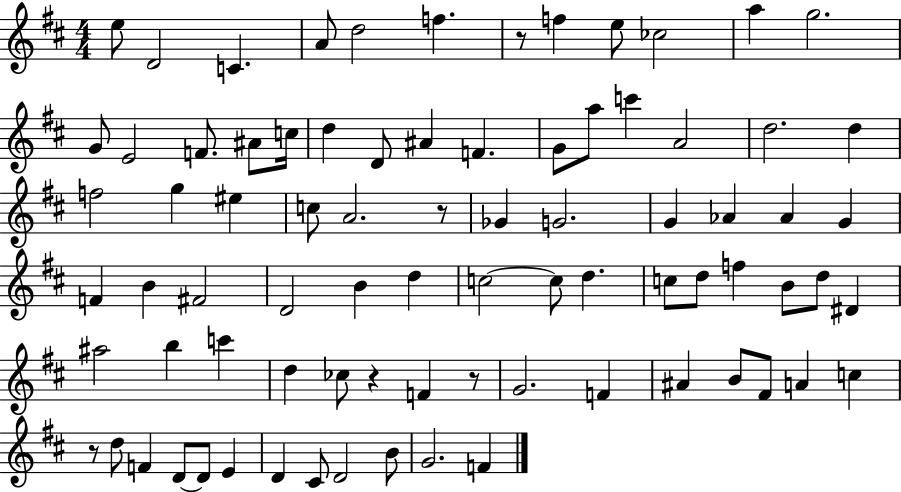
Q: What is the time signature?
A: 4/4